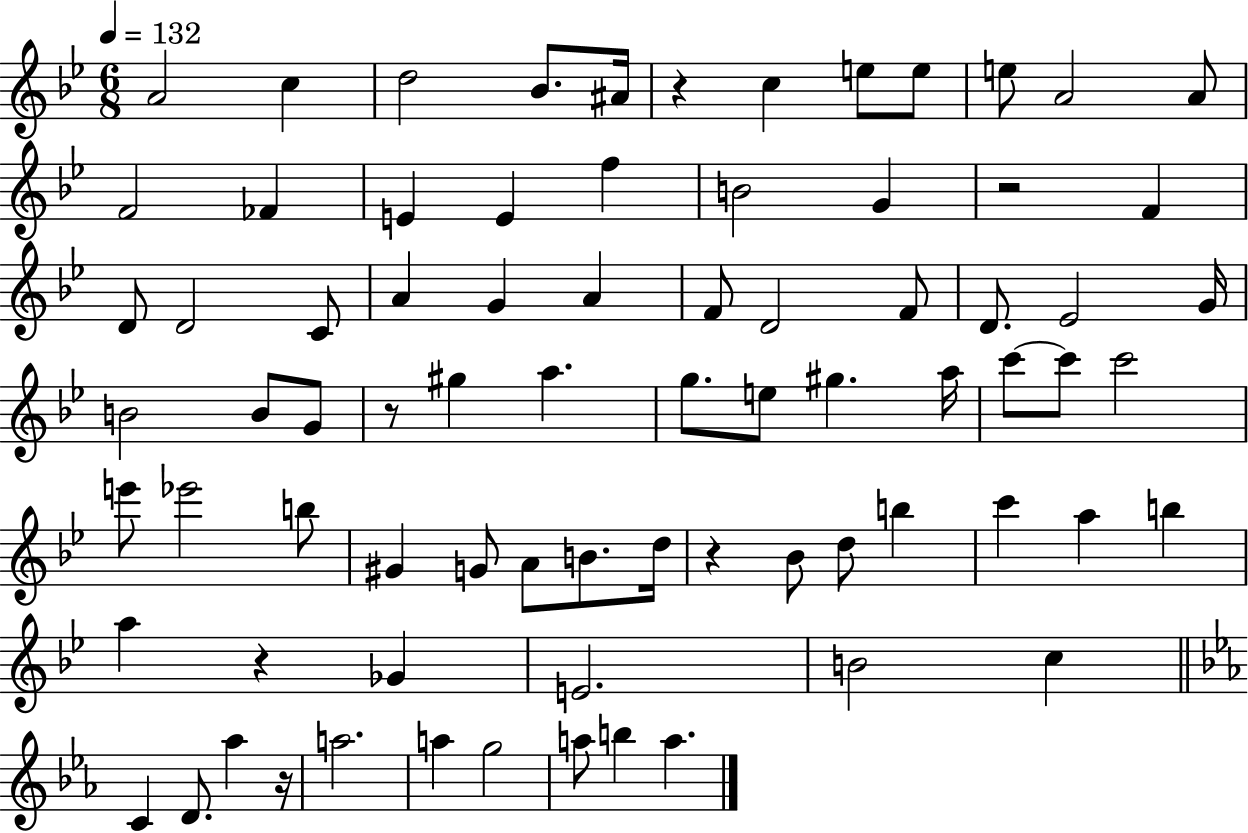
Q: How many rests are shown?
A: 6